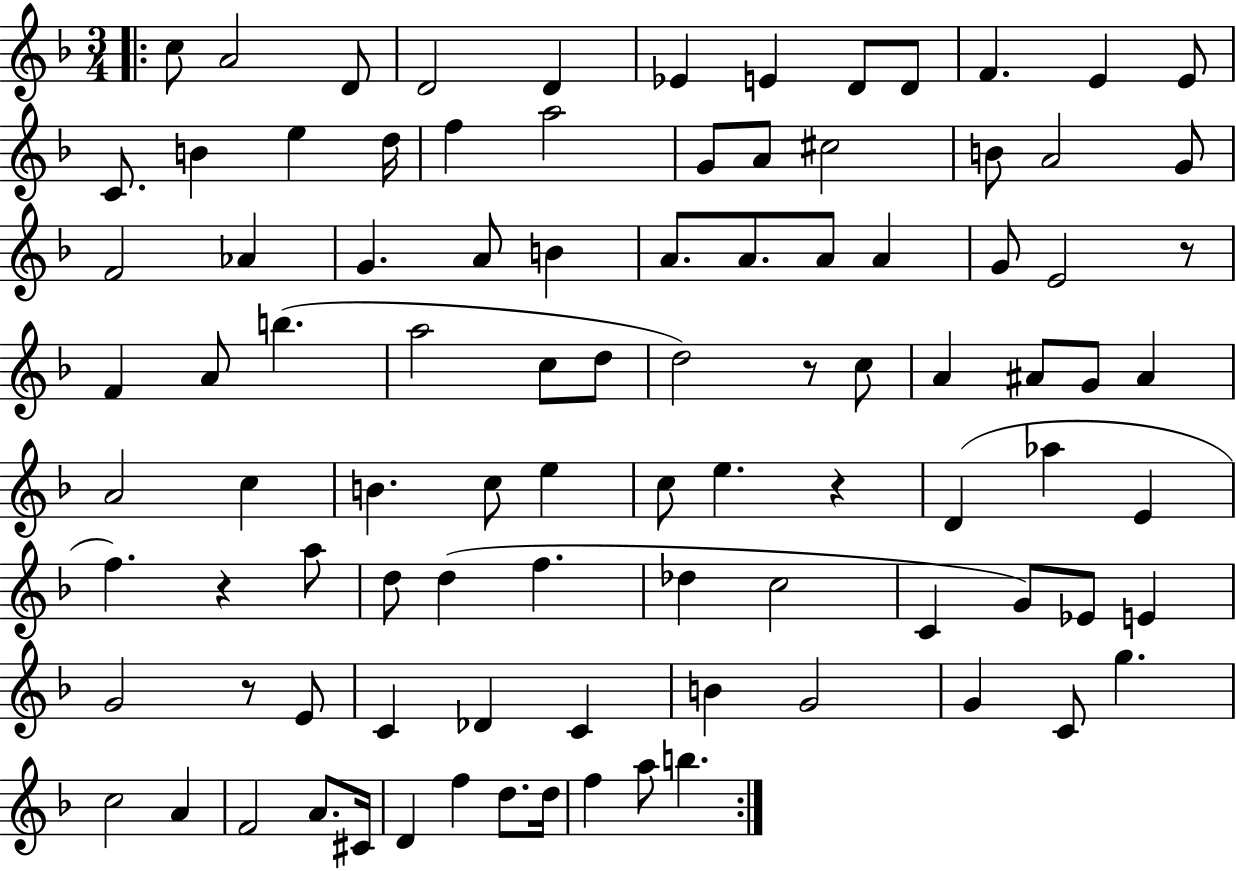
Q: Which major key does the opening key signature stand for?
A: F major